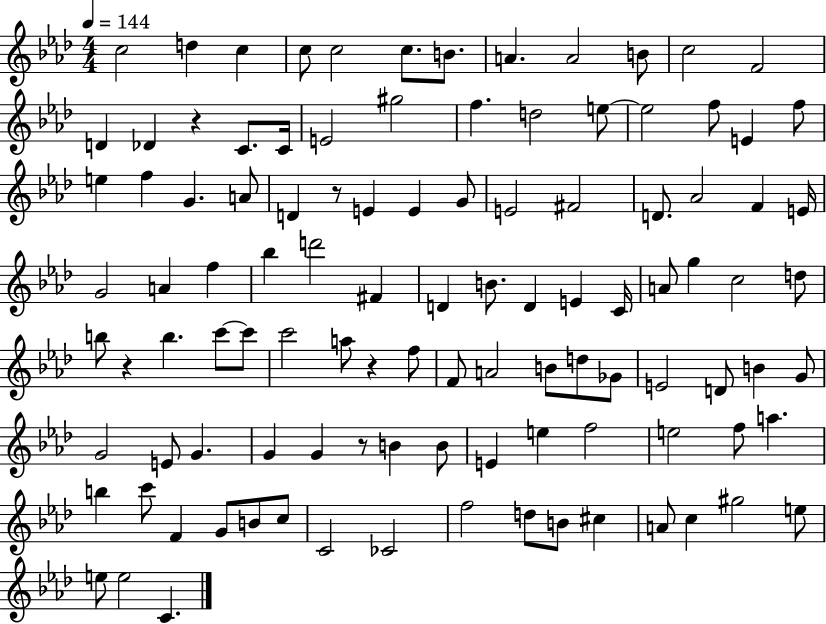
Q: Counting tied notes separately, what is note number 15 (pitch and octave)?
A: C4